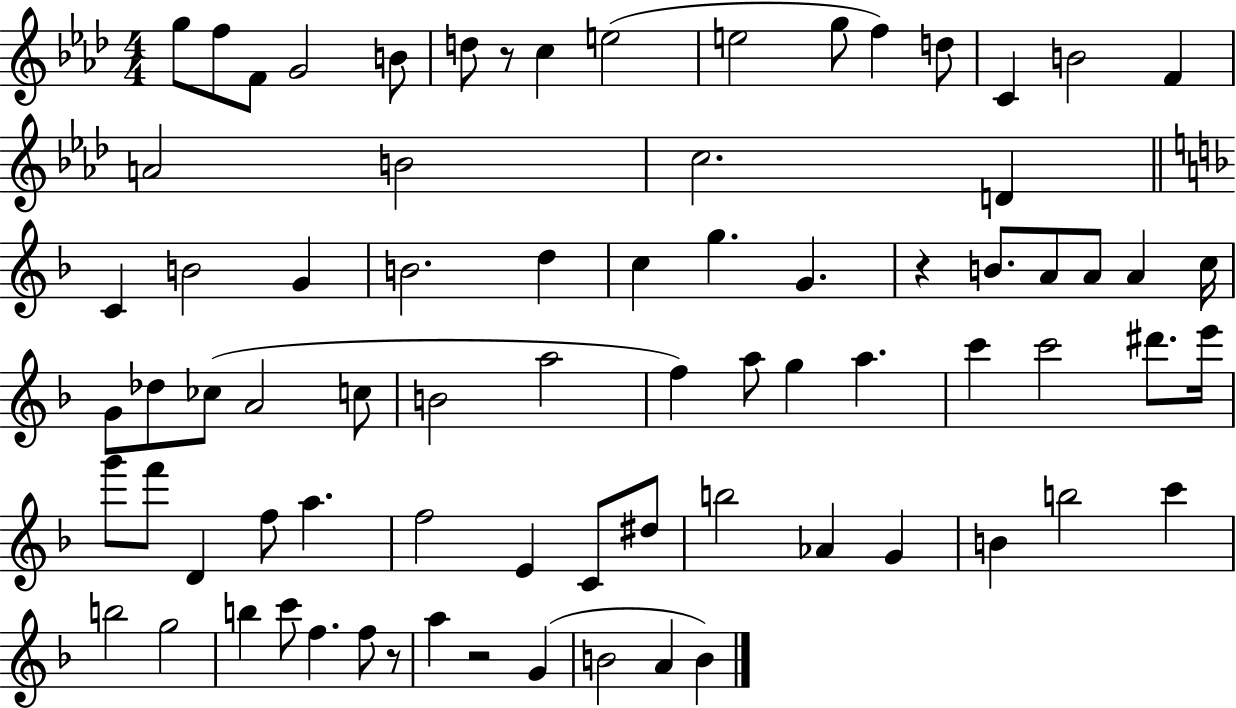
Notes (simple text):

G5/e F5/e F4/e G4/h B4/e D5/e R/e C5/q E5/h E5/h G5/e F5/q D5/e C4/q B4/h F4/q A4/h B4/h C5/h. D4/q C4/q B4/h G4/q B4/h. D5/q C5/q G5/q. G4/q. R/q B4/e. A4/e A4/e A4/q C5/s G4/e Db5/e Cb5/e A4/h C5/e B4/h A5/h F5/q A5/e G5/q A5/q. C6/q C6/h D#6/e. E6/s G6/e F6/e D4/q F5/e A5/q. F5/h E4/q C4/e D#5/e B5/h Ab4/q G4/q B4/q B5/h C6/q B5/h G5/h B5/q C6/e F5/q. F5/e R/e A5/q R/h G4/q B4/h A4/q B4/q